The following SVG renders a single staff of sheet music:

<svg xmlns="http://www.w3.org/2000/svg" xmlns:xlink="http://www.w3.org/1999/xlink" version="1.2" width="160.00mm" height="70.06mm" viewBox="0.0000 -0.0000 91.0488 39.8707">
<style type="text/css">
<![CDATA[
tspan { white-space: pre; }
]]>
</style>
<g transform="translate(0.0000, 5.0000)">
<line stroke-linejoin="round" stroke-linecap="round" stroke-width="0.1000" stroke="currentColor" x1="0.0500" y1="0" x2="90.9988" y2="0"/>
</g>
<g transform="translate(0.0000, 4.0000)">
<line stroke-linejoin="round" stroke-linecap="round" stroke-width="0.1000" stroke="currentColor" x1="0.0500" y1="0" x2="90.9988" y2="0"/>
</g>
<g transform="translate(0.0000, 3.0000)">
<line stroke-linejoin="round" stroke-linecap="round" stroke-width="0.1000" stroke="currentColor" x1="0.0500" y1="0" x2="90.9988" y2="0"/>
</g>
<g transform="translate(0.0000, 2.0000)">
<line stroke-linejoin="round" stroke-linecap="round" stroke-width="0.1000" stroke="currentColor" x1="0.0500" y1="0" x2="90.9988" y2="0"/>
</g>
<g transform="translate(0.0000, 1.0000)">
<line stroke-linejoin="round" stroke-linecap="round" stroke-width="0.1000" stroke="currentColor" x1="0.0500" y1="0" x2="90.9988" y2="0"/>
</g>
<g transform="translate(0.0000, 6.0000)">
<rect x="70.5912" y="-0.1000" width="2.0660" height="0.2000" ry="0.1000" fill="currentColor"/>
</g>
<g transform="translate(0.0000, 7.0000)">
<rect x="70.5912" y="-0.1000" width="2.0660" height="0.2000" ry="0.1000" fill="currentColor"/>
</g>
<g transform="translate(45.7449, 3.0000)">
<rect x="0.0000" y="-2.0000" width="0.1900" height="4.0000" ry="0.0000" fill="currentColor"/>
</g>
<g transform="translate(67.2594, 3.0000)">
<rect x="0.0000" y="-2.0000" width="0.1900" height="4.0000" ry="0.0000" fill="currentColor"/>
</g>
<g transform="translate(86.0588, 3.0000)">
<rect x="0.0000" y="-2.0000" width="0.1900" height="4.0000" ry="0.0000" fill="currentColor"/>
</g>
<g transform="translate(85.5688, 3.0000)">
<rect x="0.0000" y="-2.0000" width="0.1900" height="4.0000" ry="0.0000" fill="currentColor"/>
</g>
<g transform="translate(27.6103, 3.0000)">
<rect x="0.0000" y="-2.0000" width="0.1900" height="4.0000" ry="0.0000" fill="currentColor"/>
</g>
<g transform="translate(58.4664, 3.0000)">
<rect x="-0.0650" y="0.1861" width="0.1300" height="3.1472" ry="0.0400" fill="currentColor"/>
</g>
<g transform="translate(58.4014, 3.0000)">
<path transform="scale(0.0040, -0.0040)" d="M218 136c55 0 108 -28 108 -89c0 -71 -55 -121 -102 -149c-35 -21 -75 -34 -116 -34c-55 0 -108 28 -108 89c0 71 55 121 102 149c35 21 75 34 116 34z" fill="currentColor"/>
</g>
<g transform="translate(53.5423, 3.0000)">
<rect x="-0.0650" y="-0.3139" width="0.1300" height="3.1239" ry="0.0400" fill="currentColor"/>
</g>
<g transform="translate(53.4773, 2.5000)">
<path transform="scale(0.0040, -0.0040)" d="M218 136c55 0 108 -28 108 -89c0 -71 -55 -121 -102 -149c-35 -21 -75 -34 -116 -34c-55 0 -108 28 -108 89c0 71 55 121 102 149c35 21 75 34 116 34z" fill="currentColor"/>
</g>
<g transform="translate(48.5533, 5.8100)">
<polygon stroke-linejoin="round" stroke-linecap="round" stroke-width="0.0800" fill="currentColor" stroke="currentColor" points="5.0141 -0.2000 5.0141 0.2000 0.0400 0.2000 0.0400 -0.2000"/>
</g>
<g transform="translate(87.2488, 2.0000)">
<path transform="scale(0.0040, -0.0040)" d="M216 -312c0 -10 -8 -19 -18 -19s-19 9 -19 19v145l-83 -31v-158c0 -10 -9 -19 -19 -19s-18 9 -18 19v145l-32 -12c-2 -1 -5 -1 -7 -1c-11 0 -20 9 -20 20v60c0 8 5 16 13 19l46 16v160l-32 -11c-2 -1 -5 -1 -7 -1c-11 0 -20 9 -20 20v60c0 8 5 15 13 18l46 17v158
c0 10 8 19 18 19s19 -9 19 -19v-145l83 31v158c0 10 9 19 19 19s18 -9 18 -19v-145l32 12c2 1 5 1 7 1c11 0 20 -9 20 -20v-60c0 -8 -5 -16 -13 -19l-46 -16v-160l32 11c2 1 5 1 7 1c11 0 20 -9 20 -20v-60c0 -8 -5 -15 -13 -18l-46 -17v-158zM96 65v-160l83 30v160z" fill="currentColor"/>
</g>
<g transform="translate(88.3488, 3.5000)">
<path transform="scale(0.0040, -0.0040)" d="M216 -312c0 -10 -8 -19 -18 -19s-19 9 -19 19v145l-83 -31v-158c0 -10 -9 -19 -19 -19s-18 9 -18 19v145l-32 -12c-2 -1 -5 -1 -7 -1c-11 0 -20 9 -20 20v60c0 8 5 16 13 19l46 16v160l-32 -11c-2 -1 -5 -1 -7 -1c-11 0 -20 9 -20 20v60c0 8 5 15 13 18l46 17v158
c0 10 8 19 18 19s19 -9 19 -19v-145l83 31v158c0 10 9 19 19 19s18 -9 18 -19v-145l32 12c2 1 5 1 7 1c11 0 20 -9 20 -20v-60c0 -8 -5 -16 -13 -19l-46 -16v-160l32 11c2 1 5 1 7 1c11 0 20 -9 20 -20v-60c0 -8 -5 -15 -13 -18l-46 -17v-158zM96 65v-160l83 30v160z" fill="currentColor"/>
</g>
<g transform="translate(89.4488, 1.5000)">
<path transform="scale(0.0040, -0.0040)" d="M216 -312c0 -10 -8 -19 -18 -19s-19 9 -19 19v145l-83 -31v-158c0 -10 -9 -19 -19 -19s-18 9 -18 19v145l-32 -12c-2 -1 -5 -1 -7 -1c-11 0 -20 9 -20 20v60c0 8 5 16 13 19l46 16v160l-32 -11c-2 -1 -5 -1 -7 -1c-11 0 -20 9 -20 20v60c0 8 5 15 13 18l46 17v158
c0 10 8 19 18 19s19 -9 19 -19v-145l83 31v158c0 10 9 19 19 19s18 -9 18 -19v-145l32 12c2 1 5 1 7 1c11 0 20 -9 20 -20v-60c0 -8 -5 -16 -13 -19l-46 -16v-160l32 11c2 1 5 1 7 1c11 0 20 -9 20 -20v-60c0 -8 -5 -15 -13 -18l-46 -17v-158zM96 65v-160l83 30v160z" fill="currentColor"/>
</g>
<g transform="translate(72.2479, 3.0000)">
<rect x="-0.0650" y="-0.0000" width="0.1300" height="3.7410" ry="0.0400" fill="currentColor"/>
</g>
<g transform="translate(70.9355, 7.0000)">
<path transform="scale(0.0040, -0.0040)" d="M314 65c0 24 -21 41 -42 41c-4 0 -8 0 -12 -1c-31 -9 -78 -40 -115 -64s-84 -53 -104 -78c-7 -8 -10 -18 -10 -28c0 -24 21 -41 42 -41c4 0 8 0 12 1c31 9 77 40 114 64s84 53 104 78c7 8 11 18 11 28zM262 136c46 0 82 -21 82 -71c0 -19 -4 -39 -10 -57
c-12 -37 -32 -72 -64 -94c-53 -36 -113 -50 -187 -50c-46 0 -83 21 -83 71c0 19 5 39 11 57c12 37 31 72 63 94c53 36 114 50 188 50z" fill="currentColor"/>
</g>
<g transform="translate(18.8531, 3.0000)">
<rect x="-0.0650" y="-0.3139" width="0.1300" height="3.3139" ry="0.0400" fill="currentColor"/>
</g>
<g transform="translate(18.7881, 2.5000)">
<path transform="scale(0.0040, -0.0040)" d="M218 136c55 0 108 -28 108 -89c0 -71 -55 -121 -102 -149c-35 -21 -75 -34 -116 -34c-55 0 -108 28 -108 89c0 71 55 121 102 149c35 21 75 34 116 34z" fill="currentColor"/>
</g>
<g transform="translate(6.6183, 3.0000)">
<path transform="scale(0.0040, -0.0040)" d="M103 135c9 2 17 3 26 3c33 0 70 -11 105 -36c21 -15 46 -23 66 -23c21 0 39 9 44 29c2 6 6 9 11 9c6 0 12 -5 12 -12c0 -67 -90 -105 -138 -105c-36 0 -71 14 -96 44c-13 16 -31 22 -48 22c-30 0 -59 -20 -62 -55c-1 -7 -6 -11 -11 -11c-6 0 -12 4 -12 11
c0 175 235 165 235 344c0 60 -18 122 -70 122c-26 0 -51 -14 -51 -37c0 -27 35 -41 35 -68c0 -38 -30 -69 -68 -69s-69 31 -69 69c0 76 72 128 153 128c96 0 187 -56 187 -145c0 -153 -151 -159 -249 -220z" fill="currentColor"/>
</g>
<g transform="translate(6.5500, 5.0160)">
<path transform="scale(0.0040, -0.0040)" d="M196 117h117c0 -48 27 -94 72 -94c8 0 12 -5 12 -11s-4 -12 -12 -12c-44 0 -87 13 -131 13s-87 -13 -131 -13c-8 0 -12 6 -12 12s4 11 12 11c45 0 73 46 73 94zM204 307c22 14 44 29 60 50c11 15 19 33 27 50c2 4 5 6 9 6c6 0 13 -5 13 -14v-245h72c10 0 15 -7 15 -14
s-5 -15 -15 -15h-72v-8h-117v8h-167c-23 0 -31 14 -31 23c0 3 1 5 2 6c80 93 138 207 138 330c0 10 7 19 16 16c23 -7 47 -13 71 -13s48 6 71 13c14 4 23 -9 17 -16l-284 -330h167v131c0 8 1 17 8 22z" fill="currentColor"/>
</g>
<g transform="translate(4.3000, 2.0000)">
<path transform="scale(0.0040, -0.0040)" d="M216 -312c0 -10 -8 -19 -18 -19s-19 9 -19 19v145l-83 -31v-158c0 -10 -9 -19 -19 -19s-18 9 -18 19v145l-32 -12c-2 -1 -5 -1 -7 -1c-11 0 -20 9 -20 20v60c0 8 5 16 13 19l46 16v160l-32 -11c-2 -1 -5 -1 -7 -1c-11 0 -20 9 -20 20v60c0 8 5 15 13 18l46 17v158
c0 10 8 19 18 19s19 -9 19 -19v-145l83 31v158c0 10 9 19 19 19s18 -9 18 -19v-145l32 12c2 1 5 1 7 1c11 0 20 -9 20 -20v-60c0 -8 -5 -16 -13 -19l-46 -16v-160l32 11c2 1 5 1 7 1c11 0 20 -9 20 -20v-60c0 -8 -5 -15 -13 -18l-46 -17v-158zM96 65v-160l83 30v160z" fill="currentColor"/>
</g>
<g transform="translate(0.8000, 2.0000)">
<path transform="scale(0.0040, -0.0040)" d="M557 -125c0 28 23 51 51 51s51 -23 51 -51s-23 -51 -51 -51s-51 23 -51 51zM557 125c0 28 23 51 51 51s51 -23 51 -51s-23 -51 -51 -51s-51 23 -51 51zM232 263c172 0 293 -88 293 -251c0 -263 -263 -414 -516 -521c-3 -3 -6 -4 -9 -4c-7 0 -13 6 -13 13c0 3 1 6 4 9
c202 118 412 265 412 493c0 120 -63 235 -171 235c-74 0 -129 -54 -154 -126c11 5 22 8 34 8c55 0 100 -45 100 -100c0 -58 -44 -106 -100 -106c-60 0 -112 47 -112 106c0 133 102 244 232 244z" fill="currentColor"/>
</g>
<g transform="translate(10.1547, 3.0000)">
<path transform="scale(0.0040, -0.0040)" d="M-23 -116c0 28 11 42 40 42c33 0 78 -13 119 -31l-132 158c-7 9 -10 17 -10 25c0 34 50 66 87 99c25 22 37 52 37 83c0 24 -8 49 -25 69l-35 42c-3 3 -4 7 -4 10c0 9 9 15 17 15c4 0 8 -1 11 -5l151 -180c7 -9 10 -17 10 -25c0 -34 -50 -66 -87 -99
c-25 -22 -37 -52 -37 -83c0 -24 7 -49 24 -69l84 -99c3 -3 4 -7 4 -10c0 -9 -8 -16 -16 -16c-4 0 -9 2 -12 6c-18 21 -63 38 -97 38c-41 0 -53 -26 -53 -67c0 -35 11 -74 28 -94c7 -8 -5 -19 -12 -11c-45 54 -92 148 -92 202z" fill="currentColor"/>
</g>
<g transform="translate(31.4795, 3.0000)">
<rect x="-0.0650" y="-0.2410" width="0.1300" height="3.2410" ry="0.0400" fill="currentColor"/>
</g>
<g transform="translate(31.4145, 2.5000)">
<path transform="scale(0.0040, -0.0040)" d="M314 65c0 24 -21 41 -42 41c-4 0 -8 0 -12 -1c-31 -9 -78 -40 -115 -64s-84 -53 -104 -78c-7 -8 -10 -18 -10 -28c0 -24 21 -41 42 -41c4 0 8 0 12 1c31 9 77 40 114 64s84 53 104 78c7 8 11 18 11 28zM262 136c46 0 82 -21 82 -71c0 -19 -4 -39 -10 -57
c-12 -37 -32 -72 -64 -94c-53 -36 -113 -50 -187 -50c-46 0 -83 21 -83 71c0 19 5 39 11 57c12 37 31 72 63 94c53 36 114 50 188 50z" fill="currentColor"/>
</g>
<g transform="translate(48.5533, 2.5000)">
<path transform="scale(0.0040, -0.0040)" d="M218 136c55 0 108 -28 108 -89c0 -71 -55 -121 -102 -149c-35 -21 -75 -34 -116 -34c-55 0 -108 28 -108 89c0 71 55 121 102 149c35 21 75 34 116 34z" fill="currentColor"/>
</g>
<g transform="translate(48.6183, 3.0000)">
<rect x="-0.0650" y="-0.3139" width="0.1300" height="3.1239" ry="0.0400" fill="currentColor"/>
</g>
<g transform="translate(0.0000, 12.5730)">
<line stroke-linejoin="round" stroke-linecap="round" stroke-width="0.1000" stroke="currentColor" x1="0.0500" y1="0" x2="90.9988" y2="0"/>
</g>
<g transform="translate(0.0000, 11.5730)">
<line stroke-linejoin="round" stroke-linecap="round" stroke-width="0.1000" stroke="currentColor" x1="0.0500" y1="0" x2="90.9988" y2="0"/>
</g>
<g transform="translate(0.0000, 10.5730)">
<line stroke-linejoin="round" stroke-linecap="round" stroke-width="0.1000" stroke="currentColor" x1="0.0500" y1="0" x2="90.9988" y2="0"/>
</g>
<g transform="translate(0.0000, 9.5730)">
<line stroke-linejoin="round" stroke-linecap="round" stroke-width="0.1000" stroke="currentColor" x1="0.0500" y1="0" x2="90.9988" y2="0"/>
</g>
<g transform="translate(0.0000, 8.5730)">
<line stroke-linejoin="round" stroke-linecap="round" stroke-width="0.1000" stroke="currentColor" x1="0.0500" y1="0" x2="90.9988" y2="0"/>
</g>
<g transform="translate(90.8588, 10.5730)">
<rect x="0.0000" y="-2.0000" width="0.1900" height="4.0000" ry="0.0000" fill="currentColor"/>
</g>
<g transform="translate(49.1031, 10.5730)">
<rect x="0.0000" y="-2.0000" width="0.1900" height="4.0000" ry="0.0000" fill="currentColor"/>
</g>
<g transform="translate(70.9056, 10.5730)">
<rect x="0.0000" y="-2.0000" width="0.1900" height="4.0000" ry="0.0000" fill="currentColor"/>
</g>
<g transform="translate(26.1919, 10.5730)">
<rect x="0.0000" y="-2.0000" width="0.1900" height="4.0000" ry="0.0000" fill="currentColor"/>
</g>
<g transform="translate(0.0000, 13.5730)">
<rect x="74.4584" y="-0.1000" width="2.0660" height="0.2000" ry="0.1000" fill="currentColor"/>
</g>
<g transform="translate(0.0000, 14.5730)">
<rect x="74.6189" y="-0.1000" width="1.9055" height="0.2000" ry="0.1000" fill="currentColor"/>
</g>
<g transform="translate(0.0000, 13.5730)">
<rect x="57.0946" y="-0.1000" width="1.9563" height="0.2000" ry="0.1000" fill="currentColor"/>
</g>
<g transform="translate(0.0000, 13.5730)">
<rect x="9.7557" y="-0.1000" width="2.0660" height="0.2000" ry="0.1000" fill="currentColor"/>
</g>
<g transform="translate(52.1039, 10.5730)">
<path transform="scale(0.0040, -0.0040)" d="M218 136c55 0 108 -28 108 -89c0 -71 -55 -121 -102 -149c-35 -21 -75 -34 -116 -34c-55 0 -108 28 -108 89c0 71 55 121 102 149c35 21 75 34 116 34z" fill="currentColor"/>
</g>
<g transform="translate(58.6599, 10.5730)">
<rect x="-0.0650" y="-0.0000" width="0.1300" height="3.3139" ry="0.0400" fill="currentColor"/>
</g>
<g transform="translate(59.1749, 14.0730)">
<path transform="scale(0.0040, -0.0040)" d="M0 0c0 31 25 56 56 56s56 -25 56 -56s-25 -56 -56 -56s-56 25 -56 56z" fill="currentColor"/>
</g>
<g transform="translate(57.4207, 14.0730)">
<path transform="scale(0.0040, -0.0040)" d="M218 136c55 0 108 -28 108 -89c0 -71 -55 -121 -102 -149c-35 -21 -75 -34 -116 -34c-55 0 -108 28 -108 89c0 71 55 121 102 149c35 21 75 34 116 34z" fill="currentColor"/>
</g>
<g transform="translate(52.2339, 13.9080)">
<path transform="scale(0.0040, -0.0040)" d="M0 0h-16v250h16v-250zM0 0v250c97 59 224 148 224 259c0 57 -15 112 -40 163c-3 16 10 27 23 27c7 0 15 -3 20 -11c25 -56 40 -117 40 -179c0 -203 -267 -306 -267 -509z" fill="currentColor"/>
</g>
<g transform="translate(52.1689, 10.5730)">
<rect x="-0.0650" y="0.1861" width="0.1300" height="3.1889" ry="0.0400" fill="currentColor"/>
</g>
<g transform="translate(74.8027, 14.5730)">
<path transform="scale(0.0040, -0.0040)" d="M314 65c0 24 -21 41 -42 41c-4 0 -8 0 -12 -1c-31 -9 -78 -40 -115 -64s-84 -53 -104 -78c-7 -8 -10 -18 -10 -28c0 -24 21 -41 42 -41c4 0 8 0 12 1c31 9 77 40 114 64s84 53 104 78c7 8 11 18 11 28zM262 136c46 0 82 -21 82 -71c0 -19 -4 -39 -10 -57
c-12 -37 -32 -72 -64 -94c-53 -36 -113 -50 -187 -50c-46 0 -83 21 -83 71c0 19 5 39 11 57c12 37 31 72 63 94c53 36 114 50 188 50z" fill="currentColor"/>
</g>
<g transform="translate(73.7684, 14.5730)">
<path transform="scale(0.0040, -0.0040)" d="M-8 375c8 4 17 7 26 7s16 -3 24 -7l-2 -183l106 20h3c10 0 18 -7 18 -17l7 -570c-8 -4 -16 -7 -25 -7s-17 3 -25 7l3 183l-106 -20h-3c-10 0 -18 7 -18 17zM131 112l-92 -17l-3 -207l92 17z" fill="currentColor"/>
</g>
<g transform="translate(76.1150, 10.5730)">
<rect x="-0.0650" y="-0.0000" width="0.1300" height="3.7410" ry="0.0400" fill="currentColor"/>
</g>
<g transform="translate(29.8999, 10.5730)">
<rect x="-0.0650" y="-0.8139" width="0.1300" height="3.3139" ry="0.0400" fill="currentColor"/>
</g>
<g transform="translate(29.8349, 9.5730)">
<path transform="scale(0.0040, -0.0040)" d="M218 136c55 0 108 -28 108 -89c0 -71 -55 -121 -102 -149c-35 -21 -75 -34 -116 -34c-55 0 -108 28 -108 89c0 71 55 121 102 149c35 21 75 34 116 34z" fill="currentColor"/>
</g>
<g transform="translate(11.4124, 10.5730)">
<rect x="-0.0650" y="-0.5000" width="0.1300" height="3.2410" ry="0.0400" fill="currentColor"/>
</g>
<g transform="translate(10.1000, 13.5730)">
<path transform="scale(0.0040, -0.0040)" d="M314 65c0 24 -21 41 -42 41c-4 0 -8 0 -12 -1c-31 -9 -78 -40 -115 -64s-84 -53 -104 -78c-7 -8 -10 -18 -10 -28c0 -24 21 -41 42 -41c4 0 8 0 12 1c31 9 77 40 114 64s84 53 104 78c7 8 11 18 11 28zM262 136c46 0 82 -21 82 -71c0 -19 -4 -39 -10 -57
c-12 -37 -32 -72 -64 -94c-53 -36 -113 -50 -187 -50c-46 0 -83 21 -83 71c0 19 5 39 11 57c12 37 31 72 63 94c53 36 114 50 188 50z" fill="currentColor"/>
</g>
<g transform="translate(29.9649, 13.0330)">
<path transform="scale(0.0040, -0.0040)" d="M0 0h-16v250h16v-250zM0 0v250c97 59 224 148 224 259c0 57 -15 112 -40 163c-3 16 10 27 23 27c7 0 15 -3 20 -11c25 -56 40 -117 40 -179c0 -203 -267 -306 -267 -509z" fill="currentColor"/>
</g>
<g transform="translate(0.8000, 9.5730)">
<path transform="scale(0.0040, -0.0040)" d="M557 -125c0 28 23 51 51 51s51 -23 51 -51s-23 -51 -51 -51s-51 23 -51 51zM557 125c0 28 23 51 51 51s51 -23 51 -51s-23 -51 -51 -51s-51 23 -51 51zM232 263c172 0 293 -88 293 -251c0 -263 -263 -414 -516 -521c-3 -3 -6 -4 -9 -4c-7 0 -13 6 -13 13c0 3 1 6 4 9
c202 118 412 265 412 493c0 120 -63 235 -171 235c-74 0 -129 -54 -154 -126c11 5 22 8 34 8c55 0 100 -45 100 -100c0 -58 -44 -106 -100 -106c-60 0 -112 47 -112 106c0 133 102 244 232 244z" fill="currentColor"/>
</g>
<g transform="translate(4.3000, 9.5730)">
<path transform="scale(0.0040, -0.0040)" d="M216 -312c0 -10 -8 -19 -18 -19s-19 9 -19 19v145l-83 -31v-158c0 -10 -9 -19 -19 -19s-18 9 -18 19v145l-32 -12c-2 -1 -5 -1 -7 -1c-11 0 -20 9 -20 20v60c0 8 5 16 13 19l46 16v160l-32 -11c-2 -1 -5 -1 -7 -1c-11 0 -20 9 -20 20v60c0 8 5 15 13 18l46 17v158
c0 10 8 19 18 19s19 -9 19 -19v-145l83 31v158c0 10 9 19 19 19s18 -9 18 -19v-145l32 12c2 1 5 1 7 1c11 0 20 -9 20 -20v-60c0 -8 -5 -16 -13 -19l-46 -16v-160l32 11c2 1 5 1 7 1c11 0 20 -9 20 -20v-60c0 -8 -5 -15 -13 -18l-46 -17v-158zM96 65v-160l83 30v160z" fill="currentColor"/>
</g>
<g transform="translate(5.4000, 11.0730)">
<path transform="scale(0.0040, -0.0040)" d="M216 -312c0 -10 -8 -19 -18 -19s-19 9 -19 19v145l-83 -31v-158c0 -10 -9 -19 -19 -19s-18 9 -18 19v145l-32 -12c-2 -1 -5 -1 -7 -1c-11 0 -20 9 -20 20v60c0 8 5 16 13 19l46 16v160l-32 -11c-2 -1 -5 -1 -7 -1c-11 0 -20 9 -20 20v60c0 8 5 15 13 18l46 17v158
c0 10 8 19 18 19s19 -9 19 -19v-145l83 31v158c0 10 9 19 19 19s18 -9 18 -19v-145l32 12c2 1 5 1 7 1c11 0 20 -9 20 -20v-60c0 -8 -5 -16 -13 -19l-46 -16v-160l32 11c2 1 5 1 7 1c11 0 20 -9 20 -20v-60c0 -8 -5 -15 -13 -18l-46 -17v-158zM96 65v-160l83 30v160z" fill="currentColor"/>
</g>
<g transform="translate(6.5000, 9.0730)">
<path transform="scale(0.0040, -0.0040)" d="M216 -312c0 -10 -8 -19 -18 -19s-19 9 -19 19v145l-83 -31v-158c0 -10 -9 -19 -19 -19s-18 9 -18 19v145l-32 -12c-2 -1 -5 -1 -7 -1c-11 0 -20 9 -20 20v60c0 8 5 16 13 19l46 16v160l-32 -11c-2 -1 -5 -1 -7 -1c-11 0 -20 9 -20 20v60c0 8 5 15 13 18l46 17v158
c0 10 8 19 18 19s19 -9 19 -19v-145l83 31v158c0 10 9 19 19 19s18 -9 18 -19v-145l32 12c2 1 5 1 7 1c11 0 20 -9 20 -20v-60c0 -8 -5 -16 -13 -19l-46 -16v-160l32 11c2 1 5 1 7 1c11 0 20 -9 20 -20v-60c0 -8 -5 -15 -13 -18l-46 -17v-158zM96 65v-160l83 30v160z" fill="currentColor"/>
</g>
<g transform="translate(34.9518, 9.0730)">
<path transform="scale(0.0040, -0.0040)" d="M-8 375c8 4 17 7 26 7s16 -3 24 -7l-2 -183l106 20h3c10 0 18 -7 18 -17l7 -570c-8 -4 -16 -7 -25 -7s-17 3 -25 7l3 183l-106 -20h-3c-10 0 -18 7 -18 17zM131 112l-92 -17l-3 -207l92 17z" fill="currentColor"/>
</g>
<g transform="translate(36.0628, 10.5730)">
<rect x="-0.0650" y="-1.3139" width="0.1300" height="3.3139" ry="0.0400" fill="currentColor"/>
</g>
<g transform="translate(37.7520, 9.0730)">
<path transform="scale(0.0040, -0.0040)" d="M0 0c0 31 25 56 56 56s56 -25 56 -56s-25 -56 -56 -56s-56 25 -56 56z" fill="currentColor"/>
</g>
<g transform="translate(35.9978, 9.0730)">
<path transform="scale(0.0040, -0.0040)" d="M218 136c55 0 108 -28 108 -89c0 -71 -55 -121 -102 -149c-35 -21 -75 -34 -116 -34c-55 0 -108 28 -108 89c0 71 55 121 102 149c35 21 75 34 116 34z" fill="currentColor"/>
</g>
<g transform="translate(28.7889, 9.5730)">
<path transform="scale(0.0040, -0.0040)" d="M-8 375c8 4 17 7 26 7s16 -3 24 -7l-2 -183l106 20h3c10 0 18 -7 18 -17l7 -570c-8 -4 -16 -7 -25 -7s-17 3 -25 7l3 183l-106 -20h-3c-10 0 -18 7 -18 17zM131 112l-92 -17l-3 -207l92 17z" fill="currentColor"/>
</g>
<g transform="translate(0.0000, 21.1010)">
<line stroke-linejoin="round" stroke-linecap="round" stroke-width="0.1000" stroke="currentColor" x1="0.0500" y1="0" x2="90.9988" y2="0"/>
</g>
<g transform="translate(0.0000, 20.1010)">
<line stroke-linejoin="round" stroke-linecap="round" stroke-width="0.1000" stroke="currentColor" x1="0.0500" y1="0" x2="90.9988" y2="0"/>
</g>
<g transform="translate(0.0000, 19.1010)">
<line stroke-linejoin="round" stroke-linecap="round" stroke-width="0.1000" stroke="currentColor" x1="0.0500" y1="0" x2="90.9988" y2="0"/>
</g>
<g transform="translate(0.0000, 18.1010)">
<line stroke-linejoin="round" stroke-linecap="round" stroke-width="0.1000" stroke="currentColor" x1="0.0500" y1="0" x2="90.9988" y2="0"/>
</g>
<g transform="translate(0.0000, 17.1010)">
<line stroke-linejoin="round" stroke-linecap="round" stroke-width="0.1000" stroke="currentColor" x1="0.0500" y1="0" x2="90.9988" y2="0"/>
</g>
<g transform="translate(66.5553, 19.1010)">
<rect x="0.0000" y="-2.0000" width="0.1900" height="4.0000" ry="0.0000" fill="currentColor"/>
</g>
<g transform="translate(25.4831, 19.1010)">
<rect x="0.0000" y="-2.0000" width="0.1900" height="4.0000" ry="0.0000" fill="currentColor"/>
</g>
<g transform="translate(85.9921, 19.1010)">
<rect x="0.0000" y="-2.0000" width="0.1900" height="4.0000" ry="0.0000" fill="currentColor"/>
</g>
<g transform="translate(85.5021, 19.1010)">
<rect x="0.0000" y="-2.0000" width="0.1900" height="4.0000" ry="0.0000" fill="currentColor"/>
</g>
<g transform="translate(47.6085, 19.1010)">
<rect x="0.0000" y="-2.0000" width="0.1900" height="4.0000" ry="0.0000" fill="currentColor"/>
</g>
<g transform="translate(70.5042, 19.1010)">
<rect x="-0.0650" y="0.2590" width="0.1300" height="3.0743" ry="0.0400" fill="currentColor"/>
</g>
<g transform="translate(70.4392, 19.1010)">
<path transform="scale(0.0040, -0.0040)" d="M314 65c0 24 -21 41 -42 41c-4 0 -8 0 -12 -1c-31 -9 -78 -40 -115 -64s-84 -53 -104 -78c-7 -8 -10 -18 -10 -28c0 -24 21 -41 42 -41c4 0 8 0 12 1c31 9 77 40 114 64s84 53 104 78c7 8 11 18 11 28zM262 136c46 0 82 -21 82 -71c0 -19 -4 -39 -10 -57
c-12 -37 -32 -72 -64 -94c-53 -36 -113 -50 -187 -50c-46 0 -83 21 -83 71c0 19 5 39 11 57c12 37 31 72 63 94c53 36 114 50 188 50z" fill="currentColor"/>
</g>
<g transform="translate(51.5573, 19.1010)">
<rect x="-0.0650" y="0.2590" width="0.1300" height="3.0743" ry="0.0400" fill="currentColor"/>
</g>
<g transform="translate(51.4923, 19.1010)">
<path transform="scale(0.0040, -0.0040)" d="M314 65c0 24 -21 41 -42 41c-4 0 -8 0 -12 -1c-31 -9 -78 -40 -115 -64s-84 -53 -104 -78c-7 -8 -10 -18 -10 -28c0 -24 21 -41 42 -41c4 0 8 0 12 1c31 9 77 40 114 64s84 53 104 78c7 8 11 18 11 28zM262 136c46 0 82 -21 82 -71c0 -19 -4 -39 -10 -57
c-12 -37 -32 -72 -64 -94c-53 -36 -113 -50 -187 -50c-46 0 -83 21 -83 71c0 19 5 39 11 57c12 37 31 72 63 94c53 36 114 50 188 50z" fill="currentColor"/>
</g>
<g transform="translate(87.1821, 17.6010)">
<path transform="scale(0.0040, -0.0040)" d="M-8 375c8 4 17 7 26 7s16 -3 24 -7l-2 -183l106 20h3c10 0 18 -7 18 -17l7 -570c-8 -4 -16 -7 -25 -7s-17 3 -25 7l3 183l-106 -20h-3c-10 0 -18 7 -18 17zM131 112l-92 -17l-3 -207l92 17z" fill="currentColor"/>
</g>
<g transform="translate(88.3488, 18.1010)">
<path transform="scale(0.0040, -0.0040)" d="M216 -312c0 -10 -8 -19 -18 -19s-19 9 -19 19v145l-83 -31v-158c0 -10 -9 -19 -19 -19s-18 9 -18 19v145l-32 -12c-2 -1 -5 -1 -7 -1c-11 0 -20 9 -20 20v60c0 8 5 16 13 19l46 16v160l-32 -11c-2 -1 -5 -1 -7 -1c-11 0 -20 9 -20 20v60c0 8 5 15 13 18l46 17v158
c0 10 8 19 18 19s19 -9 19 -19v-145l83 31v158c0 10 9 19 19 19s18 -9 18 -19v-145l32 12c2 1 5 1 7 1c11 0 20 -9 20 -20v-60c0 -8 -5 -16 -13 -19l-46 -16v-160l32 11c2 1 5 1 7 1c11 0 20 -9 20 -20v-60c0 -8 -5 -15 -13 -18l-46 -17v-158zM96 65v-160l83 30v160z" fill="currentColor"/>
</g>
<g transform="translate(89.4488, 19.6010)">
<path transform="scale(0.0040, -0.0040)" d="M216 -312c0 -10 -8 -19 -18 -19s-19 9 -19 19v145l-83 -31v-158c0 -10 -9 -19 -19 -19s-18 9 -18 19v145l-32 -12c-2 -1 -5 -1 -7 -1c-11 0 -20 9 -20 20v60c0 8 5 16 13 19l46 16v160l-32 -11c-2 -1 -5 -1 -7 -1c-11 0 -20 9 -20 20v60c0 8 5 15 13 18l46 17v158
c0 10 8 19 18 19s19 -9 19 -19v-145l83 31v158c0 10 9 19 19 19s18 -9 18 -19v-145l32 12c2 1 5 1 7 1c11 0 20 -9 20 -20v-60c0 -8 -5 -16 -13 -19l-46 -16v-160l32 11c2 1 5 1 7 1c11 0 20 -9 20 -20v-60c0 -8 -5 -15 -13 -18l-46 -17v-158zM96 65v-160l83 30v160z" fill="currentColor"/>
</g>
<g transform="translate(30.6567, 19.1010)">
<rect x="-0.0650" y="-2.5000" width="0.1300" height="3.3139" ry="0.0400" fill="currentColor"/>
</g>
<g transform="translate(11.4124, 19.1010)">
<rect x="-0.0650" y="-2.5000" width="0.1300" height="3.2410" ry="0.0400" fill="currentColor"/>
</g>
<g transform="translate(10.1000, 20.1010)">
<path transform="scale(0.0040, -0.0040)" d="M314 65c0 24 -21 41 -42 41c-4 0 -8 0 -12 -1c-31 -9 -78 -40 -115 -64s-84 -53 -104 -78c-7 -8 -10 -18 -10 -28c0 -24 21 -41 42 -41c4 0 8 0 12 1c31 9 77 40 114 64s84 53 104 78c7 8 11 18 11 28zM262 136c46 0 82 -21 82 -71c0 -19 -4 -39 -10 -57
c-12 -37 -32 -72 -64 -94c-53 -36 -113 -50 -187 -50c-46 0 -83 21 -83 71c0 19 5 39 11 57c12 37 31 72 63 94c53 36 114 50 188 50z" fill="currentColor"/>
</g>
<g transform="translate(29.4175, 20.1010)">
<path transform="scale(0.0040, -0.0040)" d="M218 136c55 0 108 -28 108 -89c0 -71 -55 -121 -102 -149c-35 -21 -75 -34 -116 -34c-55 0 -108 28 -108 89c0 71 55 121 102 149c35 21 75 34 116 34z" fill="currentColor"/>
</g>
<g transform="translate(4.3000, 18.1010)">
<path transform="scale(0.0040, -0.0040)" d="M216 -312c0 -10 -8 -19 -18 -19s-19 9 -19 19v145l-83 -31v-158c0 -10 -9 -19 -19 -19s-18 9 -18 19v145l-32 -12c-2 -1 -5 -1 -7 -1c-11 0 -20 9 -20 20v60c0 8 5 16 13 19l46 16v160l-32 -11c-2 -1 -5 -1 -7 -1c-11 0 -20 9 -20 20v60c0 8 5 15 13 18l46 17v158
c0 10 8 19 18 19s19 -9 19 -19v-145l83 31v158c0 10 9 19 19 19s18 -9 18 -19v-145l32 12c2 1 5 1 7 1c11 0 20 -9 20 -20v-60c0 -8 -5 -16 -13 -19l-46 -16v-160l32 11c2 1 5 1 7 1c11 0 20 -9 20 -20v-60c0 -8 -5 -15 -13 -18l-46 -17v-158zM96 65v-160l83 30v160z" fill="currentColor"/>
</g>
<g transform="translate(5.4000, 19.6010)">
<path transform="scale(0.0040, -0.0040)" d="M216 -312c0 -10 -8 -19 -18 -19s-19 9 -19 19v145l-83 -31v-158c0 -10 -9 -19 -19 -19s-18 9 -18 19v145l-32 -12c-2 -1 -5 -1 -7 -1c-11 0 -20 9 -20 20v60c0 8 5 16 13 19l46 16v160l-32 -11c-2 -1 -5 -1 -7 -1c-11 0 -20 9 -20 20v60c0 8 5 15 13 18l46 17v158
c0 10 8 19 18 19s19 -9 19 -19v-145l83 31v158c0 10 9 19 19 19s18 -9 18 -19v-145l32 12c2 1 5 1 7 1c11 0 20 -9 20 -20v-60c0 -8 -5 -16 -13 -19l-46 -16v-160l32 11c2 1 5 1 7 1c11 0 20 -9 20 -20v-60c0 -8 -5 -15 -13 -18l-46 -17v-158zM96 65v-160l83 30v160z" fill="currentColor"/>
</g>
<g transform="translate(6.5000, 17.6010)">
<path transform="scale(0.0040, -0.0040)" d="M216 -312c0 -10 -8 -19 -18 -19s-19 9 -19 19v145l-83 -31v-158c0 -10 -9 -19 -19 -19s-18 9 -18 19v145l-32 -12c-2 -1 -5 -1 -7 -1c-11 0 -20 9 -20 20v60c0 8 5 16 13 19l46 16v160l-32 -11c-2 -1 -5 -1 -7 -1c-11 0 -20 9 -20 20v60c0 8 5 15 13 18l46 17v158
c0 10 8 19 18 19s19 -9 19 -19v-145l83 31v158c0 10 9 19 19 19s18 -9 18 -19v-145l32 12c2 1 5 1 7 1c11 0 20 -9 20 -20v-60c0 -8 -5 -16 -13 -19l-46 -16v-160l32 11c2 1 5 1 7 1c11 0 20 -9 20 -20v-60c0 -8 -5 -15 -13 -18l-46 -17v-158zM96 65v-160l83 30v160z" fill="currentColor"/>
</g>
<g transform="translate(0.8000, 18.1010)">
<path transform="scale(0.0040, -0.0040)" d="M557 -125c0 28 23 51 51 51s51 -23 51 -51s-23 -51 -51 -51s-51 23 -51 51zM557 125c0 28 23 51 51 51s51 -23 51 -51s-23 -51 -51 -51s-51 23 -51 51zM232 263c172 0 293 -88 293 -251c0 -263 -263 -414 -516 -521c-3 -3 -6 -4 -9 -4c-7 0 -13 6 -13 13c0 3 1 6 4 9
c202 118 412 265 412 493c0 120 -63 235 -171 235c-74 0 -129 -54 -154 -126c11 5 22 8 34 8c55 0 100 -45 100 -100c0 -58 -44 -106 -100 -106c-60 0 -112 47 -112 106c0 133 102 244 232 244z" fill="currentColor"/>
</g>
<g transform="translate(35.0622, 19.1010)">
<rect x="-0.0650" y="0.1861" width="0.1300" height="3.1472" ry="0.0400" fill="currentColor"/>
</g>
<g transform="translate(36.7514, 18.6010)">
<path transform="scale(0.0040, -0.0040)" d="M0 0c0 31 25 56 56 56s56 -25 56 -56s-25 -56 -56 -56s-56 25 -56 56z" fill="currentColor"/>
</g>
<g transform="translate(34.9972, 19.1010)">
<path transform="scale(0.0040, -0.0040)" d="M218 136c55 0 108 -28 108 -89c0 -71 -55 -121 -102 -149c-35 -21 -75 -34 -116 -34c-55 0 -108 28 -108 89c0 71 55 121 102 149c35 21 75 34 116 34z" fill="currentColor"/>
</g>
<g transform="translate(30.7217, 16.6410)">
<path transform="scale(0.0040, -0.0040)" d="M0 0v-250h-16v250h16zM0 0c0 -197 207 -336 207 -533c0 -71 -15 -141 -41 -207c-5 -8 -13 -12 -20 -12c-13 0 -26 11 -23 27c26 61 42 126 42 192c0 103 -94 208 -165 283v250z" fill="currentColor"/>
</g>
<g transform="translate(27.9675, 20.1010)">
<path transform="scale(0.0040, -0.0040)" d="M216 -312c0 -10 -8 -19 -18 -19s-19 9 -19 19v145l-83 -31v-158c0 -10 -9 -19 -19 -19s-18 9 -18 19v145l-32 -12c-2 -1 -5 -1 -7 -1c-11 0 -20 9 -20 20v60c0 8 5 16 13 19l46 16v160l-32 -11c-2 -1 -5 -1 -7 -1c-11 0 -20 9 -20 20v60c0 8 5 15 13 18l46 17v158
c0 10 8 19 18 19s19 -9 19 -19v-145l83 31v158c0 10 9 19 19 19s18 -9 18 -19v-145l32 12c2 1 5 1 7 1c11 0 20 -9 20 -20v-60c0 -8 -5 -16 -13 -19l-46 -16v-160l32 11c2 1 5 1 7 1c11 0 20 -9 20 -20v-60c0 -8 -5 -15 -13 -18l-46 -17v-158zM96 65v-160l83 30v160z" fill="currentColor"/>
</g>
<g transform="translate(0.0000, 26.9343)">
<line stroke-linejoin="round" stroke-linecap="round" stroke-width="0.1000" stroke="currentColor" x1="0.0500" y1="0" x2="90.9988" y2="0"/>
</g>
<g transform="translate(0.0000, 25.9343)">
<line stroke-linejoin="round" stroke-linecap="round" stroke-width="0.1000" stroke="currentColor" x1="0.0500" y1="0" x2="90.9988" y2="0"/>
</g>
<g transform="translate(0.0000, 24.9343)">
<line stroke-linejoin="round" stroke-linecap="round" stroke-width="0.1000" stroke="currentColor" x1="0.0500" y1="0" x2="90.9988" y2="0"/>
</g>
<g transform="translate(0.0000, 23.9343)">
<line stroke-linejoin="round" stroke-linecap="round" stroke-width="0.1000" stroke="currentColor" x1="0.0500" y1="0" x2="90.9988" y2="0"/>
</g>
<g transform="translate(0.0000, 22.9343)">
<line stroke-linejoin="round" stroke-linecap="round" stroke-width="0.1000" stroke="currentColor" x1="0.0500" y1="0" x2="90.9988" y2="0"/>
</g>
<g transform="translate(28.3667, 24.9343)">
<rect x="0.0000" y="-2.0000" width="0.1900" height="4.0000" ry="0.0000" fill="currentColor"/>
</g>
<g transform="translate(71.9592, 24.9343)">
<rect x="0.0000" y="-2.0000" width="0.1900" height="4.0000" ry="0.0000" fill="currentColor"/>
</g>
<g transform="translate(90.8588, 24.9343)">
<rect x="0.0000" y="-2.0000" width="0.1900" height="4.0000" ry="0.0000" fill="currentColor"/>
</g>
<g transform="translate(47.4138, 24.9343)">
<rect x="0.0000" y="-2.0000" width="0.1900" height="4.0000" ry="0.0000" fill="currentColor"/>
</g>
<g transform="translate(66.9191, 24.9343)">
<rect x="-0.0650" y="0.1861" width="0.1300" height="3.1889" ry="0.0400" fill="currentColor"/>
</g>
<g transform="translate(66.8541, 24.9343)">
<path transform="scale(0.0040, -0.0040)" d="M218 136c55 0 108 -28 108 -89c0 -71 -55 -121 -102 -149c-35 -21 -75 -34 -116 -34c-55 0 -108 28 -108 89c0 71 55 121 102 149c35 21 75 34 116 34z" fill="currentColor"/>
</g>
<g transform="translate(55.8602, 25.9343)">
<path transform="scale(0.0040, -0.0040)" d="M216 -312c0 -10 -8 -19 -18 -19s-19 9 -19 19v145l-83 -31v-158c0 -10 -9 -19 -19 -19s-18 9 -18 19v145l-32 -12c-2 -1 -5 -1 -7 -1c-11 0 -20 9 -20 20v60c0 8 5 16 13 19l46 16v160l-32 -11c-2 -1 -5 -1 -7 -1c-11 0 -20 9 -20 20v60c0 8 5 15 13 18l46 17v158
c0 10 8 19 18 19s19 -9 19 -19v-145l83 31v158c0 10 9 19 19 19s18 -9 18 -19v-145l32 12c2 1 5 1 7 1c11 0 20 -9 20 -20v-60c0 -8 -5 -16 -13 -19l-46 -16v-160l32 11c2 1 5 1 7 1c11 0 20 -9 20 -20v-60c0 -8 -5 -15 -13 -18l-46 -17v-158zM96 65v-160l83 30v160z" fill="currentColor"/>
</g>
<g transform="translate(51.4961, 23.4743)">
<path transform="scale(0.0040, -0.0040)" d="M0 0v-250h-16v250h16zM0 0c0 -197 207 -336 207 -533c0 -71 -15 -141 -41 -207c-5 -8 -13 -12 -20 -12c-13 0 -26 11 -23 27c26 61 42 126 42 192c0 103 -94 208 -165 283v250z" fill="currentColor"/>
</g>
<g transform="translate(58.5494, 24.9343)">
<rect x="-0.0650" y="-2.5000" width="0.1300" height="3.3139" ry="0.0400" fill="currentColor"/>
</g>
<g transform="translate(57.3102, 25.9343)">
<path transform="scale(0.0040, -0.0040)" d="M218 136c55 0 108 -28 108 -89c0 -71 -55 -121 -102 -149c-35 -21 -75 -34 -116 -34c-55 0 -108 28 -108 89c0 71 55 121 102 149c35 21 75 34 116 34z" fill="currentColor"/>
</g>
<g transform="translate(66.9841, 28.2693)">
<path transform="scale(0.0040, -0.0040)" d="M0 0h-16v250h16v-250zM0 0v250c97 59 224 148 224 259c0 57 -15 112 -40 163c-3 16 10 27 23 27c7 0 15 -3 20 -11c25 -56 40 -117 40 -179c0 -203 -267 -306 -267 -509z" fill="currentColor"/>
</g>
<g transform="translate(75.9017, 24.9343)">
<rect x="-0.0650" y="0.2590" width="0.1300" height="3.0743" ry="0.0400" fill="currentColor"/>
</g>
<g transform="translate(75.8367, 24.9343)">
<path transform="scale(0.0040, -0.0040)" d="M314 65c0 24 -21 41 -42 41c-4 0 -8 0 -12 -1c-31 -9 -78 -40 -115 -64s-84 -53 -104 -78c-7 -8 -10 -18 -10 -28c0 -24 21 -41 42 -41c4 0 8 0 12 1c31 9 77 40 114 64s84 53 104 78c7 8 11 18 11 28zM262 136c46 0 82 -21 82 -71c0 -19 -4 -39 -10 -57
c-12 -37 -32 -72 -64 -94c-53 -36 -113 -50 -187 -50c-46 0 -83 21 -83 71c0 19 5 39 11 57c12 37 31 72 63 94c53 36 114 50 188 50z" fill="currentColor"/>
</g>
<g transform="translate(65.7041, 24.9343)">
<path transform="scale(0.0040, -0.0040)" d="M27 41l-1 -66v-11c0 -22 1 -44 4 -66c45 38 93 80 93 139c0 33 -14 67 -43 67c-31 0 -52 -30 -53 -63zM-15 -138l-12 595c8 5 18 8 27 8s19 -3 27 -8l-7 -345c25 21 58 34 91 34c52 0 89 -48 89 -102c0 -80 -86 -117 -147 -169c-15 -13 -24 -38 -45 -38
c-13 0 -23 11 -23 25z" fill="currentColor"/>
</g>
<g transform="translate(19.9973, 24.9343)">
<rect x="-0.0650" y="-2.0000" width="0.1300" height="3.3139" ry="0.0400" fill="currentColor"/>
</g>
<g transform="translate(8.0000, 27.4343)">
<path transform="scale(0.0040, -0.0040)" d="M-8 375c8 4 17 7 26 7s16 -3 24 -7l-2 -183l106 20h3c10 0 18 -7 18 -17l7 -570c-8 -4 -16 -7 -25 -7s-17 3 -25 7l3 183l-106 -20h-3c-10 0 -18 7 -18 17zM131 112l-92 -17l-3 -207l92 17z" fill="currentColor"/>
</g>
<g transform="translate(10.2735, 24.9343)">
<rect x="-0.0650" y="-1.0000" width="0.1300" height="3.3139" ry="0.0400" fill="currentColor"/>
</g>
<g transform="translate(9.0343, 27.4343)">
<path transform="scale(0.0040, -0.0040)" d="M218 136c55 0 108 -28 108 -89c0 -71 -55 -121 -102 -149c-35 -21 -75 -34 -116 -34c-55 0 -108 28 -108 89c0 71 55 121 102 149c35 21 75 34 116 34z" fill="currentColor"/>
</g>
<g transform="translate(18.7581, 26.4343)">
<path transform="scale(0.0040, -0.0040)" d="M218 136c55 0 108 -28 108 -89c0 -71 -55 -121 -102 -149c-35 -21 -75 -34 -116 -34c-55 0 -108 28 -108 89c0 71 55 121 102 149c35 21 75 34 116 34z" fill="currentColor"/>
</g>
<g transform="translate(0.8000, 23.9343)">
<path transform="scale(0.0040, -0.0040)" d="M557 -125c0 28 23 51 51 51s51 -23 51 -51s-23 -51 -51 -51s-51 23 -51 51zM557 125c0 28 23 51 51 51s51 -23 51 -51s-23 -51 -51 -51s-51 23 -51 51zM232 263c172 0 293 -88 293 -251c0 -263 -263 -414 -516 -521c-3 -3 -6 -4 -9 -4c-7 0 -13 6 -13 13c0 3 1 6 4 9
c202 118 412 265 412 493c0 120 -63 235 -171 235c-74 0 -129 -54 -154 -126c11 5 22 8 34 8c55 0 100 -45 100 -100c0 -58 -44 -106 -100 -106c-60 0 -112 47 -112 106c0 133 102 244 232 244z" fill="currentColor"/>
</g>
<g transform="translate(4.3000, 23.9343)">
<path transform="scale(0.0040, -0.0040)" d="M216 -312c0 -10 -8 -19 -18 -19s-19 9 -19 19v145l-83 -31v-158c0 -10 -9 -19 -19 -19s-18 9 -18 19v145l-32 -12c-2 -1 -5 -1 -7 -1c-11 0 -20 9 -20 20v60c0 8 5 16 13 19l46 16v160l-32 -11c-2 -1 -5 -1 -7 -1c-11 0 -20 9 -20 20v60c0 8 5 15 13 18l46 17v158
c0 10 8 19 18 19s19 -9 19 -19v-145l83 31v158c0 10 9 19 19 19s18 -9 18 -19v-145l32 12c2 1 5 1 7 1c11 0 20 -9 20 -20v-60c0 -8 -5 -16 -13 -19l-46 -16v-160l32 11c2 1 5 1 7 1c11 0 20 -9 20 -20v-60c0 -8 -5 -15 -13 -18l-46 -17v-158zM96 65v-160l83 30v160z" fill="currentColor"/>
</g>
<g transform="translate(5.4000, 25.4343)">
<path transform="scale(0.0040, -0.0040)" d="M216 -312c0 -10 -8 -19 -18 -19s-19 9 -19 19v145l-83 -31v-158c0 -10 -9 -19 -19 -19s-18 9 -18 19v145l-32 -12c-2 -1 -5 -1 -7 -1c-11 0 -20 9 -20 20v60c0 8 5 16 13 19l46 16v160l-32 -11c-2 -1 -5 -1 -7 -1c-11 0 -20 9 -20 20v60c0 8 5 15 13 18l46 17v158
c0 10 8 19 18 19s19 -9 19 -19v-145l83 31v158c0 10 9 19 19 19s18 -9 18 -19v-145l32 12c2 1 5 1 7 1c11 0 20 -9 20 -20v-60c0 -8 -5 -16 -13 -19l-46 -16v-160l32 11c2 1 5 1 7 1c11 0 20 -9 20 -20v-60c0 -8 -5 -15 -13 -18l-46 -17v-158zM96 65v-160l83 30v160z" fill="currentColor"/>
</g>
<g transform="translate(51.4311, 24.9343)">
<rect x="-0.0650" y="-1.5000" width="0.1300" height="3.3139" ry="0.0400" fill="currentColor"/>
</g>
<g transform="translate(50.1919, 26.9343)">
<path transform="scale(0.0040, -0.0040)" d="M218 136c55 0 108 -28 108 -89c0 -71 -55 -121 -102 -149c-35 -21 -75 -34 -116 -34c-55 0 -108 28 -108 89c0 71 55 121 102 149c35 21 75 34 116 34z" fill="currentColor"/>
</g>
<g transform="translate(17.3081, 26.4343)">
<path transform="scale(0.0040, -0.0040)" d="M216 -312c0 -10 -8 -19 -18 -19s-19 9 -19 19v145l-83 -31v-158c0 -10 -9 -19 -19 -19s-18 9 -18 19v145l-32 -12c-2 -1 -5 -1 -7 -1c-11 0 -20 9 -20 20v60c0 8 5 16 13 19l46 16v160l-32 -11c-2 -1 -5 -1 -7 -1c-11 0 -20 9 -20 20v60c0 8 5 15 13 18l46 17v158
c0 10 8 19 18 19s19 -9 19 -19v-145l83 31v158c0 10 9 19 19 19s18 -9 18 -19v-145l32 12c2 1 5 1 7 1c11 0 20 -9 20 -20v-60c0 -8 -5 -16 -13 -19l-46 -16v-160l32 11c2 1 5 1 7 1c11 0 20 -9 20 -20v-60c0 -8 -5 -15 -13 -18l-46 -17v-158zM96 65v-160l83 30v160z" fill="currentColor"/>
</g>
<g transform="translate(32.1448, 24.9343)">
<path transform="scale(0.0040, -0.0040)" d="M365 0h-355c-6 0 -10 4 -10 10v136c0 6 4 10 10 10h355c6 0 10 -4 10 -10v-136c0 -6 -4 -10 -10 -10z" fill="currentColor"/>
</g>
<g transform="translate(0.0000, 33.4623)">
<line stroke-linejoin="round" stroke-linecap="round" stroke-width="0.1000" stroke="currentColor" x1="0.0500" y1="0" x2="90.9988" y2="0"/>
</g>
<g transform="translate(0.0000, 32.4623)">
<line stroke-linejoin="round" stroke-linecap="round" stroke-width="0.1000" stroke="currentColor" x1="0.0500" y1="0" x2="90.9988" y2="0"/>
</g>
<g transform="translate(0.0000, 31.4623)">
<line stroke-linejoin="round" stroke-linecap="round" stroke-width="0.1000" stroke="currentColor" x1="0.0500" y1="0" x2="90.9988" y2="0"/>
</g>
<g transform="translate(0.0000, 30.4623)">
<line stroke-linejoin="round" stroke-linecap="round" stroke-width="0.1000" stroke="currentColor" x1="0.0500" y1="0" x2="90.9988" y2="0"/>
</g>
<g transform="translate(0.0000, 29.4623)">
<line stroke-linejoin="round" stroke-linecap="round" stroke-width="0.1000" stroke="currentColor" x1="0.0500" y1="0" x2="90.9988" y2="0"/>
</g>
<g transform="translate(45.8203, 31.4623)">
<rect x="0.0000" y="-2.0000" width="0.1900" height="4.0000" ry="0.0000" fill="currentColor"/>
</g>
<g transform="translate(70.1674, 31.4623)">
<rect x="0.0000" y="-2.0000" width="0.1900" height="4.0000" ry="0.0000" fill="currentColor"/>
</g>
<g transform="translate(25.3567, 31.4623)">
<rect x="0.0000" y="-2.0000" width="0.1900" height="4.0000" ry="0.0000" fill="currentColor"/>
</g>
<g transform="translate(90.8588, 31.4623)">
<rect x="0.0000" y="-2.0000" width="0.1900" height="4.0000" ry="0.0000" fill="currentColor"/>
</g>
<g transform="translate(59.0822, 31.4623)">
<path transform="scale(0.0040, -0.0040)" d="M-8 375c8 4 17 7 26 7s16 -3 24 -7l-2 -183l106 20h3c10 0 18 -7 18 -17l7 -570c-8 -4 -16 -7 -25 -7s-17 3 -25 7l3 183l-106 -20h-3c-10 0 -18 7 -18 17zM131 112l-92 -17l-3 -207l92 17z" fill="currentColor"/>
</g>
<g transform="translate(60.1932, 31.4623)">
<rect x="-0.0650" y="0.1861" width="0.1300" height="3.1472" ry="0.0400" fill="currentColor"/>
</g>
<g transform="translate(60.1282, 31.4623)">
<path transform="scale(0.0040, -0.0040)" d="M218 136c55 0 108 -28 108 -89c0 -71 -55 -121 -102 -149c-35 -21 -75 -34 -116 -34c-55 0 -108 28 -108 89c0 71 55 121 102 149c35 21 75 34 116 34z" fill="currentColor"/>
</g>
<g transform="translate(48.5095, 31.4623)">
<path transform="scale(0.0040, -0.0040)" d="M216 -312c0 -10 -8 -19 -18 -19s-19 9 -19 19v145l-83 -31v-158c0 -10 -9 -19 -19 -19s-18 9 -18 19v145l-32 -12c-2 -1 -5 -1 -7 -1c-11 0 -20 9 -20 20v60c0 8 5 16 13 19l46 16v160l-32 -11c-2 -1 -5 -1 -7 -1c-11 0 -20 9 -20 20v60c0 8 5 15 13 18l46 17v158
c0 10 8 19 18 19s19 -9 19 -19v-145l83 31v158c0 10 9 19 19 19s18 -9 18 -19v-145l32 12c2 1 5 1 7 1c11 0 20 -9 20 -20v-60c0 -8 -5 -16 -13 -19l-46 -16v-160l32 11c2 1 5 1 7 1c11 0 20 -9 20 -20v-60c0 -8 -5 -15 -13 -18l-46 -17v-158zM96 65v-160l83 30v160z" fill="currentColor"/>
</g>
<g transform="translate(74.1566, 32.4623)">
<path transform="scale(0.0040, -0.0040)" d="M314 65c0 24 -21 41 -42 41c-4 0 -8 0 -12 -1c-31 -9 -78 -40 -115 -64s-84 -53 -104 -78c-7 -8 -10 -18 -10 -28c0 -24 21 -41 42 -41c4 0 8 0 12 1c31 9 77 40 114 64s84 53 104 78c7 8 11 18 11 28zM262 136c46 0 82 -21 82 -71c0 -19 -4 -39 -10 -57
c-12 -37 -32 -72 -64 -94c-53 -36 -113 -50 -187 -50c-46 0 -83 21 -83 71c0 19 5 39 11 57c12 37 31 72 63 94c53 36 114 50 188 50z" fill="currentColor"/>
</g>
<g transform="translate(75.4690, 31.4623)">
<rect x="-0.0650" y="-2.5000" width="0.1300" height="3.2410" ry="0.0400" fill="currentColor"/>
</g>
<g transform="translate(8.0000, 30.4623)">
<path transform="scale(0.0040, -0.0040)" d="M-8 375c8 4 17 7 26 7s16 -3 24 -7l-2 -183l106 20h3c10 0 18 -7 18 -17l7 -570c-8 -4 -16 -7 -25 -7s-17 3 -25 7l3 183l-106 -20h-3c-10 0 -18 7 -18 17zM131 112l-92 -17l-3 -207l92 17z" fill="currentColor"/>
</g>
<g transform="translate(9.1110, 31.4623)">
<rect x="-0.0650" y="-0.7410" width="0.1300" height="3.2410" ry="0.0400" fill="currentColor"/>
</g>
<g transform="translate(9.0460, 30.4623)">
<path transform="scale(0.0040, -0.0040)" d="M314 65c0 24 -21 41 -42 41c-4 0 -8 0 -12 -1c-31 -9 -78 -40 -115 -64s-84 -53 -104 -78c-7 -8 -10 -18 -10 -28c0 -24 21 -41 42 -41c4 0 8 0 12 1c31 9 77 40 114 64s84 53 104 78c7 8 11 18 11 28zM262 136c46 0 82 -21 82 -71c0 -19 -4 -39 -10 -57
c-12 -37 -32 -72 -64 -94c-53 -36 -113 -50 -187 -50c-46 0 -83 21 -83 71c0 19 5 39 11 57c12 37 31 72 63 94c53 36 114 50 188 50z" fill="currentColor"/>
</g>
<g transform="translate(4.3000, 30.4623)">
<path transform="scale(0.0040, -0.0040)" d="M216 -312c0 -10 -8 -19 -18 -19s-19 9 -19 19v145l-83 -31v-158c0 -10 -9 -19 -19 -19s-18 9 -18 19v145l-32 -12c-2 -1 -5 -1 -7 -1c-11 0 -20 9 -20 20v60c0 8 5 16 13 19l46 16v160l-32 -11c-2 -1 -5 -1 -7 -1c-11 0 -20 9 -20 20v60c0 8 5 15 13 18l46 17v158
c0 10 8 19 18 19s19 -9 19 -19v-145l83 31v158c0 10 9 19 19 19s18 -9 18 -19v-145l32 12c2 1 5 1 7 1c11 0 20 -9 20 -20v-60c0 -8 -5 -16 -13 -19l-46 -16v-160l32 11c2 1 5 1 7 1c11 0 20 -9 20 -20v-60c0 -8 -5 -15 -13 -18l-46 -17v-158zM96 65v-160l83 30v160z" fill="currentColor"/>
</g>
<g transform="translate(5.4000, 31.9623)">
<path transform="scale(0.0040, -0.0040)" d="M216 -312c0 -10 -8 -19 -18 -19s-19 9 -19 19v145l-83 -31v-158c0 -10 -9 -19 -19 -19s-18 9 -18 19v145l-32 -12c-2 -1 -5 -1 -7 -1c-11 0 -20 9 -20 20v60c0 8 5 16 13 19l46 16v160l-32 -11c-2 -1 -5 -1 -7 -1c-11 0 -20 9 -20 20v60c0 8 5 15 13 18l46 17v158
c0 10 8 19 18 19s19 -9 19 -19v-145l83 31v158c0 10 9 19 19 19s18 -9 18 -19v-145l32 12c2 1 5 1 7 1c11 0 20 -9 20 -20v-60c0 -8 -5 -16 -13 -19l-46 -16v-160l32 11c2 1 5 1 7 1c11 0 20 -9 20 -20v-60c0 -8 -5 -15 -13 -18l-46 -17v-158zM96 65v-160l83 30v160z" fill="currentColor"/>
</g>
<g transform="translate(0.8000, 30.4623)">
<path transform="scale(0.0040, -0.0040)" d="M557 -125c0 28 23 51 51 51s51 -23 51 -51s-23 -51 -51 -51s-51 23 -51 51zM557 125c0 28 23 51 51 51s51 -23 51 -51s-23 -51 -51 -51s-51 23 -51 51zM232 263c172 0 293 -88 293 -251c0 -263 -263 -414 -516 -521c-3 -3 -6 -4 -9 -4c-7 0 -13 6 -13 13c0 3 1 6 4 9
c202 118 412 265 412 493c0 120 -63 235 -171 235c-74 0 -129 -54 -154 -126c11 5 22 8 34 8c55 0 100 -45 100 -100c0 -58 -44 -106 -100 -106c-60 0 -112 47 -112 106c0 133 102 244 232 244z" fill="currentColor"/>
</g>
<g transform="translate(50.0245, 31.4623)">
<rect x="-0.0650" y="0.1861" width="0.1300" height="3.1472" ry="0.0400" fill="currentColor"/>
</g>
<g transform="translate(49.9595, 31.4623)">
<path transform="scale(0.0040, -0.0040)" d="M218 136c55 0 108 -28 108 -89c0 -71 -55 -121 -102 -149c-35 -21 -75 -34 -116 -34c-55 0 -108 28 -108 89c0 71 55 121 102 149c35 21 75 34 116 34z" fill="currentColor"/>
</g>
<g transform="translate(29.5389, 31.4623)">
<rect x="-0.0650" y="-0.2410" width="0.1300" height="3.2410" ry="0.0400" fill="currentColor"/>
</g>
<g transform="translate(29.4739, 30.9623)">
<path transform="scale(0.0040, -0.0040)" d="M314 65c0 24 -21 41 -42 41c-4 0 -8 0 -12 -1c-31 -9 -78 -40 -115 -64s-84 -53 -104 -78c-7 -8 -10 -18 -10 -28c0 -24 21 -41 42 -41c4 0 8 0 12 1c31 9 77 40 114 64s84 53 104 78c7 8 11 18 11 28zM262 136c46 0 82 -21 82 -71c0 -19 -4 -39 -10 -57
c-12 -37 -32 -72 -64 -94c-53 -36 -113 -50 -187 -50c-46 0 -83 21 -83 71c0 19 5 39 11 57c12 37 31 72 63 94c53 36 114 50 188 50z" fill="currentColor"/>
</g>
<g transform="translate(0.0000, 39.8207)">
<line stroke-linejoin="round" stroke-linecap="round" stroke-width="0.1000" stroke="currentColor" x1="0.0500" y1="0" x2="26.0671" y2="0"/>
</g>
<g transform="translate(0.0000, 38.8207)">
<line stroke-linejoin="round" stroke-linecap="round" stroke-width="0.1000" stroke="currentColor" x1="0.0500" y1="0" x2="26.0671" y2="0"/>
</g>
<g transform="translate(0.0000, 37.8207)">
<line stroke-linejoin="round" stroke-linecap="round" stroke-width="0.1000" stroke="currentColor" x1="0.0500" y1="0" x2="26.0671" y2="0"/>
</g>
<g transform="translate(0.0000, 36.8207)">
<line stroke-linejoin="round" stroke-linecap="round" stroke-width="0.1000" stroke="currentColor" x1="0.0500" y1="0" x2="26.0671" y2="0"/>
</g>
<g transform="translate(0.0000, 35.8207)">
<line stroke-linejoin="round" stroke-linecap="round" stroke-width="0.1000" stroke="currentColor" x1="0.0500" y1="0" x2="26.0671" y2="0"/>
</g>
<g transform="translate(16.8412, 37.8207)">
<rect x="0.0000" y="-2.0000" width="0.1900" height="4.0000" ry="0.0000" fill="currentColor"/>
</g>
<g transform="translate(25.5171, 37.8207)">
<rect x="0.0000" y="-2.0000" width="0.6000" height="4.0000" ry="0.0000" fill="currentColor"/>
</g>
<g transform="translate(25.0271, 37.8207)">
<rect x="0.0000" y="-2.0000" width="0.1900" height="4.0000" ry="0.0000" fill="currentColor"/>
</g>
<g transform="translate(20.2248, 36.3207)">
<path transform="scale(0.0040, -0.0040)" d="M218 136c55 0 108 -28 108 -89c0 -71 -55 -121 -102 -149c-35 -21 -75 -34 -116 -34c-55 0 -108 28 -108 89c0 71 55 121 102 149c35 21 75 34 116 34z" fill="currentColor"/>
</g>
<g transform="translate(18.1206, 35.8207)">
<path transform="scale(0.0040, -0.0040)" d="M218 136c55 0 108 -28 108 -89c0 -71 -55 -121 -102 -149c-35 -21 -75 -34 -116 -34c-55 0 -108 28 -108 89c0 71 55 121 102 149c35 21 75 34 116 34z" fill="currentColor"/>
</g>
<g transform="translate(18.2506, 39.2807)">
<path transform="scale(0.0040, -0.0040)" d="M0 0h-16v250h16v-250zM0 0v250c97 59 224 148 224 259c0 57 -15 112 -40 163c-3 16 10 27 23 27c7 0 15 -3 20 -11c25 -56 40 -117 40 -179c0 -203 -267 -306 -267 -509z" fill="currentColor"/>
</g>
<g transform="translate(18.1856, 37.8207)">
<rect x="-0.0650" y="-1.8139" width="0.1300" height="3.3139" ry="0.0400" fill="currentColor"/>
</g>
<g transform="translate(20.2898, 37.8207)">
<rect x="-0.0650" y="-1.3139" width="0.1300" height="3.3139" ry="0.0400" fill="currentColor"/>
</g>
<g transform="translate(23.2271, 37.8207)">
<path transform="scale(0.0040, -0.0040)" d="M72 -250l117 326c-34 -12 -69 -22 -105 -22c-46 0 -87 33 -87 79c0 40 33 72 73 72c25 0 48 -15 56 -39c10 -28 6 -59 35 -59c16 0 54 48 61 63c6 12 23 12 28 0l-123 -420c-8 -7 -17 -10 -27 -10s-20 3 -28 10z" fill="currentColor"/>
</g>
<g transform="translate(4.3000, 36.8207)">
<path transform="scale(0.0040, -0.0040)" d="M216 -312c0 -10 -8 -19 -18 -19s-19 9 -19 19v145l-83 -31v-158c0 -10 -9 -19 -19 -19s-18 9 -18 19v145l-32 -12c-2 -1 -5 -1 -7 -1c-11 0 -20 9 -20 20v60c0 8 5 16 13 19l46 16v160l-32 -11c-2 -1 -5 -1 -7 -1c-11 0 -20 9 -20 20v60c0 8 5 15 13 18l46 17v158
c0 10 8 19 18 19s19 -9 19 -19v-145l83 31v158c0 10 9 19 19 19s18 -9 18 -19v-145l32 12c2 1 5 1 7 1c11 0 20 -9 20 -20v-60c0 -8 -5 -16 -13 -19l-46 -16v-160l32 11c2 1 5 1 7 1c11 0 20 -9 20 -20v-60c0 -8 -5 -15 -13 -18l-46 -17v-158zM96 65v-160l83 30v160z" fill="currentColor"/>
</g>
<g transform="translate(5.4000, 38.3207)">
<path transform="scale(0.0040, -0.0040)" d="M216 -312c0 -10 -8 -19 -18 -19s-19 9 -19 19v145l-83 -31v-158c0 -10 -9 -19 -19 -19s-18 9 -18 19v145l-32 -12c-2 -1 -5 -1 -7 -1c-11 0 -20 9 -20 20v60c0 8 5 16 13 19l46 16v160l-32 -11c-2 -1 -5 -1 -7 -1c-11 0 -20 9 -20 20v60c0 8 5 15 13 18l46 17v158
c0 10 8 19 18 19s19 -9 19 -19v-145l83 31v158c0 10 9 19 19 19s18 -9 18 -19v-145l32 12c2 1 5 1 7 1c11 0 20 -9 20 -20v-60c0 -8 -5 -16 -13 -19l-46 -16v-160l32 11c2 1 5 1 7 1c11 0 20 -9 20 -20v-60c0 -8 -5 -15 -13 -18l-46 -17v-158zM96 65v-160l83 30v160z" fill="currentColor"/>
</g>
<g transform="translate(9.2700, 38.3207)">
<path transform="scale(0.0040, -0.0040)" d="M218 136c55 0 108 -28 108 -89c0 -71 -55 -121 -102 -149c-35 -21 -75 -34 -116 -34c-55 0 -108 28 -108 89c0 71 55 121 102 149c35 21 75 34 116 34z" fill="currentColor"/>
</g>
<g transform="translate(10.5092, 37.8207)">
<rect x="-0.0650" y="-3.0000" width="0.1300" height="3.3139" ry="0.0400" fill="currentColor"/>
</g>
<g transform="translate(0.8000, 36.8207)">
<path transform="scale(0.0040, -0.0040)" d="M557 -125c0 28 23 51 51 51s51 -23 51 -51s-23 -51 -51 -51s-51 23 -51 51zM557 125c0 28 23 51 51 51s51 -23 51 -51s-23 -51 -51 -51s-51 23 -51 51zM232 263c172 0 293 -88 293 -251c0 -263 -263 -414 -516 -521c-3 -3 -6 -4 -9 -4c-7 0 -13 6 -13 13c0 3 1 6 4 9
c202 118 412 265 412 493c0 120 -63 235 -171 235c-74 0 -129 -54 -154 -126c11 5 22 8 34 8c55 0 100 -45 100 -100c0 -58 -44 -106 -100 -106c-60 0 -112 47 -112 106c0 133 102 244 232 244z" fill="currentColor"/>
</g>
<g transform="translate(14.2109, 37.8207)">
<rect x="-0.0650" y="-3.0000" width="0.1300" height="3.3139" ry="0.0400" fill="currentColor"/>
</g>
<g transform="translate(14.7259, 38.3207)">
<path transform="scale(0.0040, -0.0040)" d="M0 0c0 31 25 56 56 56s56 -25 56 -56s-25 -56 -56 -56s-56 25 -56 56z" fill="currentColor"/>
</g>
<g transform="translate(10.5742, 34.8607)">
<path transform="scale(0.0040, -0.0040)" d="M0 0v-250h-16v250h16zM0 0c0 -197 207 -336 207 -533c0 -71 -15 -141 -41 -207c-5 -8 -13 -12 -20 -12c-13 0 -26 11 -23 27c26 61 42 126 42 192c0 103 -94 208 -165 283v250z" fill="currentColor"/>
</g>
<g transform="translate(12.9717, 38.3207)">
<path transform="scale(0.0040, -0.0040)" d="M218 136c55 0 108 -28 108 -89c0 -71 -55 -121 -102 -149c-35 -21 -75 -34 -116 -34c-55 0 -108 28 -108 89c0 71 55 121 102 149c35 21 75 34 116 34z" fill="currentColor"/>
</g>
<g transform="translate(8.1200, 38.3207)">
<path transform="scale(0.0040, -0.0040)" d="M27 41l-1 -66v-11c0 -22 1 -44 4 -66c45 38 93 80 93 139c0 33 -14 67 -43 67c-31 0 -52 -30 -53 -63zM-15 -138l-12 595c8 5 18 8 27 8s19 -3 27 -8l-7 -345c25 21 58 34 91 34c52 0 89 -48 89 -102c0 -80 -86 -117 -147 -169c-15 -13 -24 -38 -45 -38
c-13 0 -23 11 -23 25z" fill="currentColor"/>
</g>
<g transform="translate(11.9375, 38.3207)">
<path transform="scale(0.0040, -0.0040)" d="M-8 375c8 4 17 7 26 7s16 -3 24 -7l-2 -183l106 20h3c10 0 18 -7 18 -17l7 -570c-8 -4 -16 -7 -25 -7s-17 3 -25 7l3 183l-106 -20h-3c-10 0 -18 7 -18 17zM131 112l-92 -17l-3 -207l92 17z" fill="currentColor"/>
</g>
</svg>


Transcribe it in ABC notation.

X:1
T:
M:2/4
L:1/8
K:G clef=bass
z2 E,2 | E,4 | E, E, D,2 | C,,4 ||
K:A clef=bass
E,,4 | =F, =G,3 | D, D,,3 | =C,,4 |
B,,4 | ^B,, D,3 | D,4 | D,4 ||
K:D clef=bass
=F,,2 ^A,,2 | z4 | G,, ^B,,2 _D, | D,4 |
=F,4 | E,4 | ^D,2 =D,2 | B,,4 |
_C, =C,3 | A, G,2 z |]